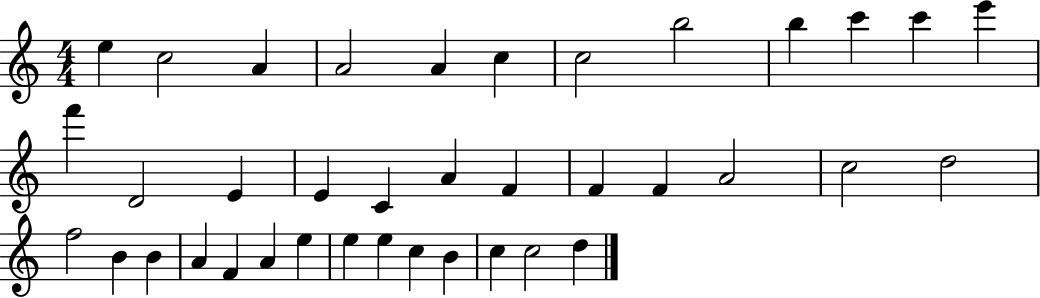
X:1
T:
M:4/4
L:1/8
K:C
e2 c4 A2 | A4 A2 c2 | c4 b4 | b2 c'2 c'2 e'2 |
f'2 D4 E2 | E2 C2 A2 F2 | F2 F2 A4 | c4 d4 |
f4 B2 B2 | A2 F2 A2 e2 | e2 e2 c2 B2 | c2 c4 d2 |]